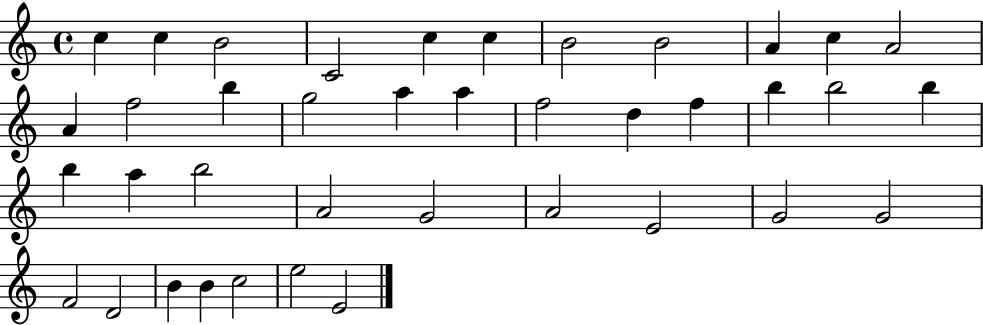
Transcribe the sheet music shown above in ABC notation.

X:1
T:
M:C
L:1/8
K:C
c2 c2 B4 | C4 c2 c2 | B4 B4 | A2 c2 A4 |
A2 f4 b2 | g4 a2 a2 | f4 d2 f2 | b2 b4 b2 |
b2 a2 b4 | A4 G4 | A4 E4 | G4 G4 |
F4 D4 | B2 B2 c4 | e4 E4 |]